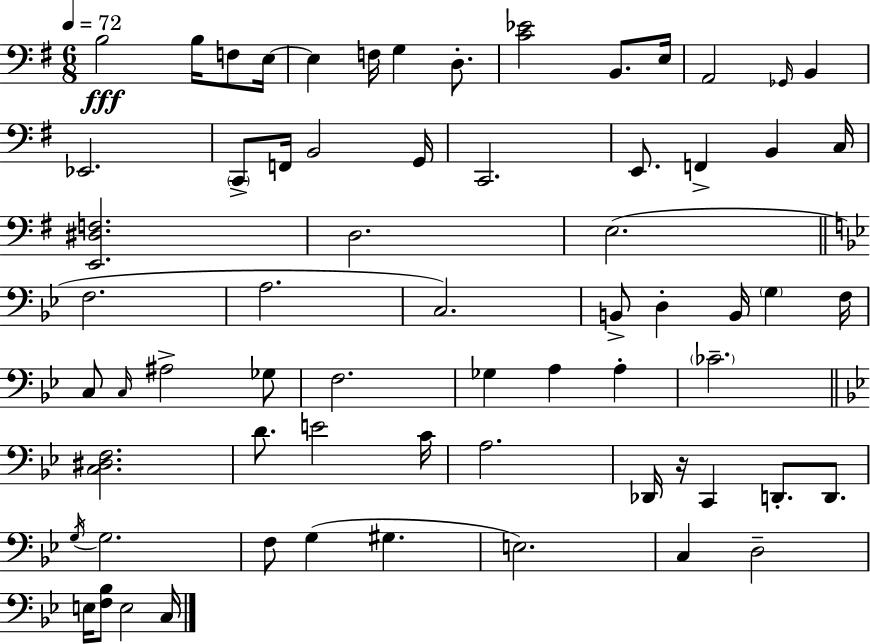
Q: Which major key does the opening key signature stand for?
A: G major